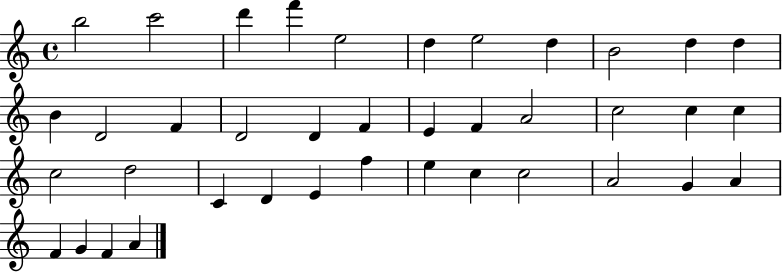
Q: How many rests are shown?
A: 0